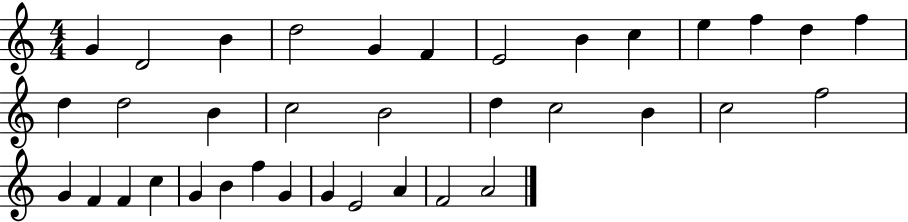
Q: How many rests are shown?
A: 0